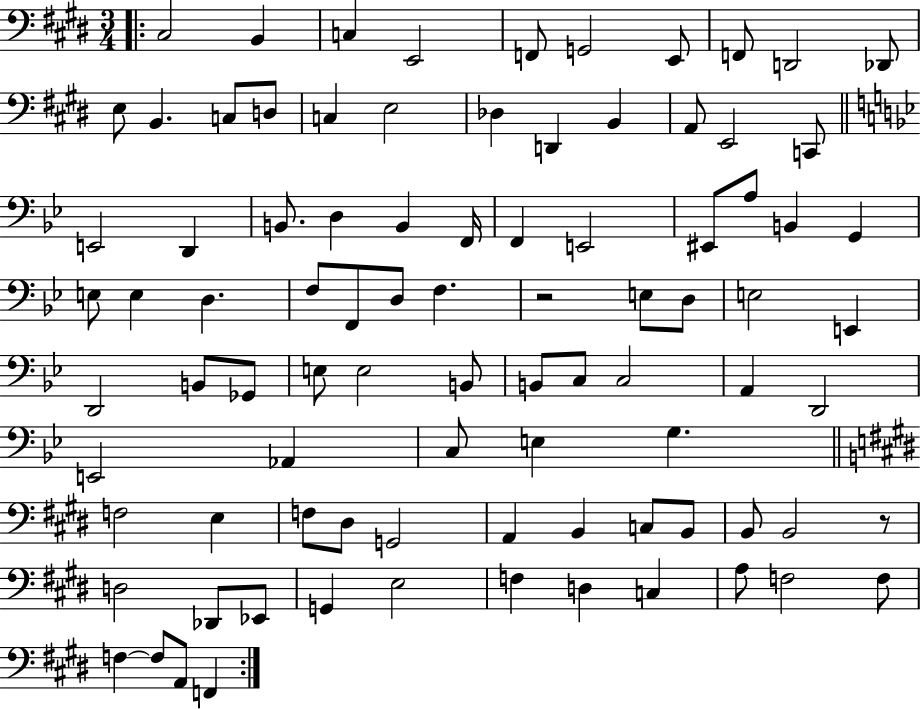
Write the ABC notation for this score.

X:1
T:
M:3/4
L:1/8
K:E clef=bass
|: C,4 B,,2 | =C,2 E,,4 | =F,, =G,,4 E,, | =F,, =D,,4 _D,, |
E, B,,3 =C, =D, | =C,2 E,4 | _D,2 =D,,2 B,,2 | A,, E,,4 =C,, ||
K:Gm clef=bass
=E,,4 D,,2 | =B,,3/2 D,2 =B,,2 F,,/2 | F,,2 =E,,4 | ^E,, A, =B,,2 G,,2 |
=E, =E,2 D,3 | F, F,, D, F,3 | z4 =E, D, | =E,4 =E,,2 |
D,,4 =B,, _G,, | =E, =E,4 =B,, | =B,, C, C,4 | A,,2 D,,4 |
=E,,4 _A,,2 | C, =E,2 G,3 ||
K:E clef=bass
=F,4 E,2 | =F, D, =G,,4 | A,,2 B,,2 =C, B,, | B,, B,,4 z |
=D,4 _D,, _E,, | =G,,2 E,4 | =F,2 =D,2 =C,2 | A, =F,4 =F, |
=F,2- =F, A,, =F,,2 :|